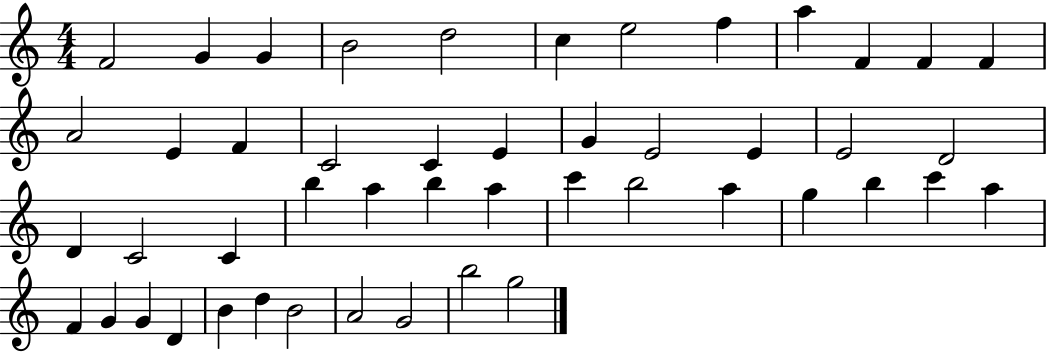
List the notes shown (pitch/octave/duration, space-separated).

F4/h G4/q G4/q B4/h D5/h C5/q E5/h F5/q A5/q F4/q F4/q F4/q A4/h E4/q F4/q C4/h C4/q E4/q G4/q E4/h E4/q E4/h D4/h D4/q C4/h C4/q B5/q A5/q B5/q A5/q C6/q B5/h A5/q G5/q B5/q C6/q A5/q F4/q G4/q G4/q D4/q B4/q D5/q B4/h A4/h G4/h B5/h G5/h